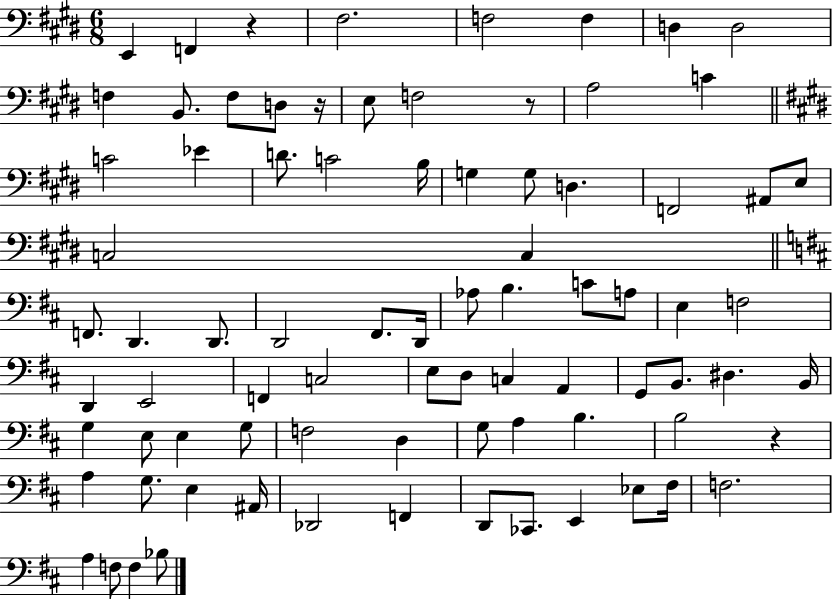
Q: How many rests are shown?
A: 4